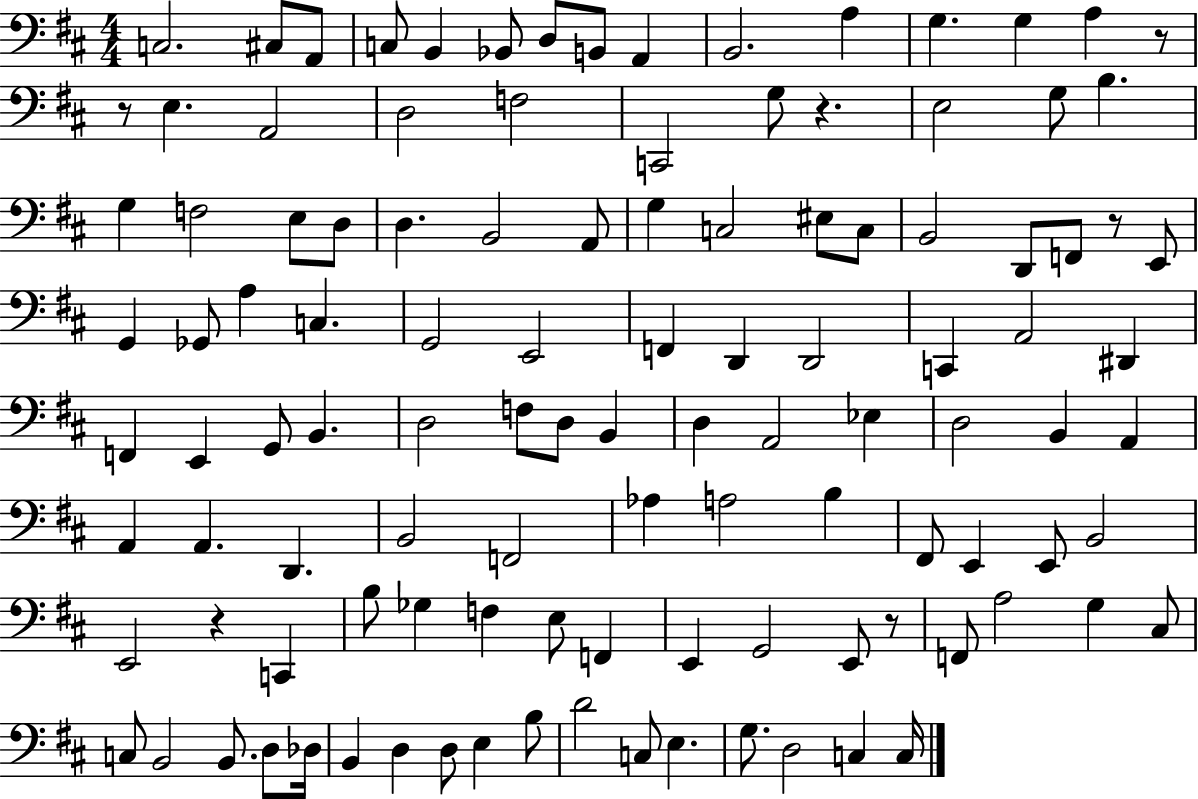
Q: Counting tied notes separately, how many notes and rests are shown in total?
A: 113